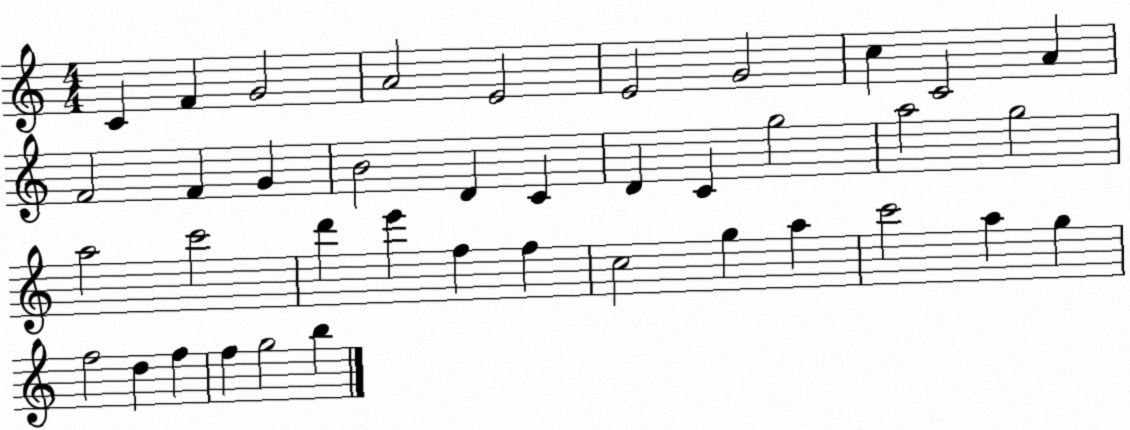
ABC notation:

X:1
T:
M:4/4
L:1/8
K:C
C2 F2 G4 | A4 E4 | E4 G4 | c2 C4 A2 |
F4 F2 G2 | B4 D2 C2 | D2 C2 g4 | a4 g4 |
a4 c'4 | d'2 e'2 f2 f2 | c4 g2 a2 | c'4 a2 g2 |
f4 d2 f2 | f2 g4 b2 |]